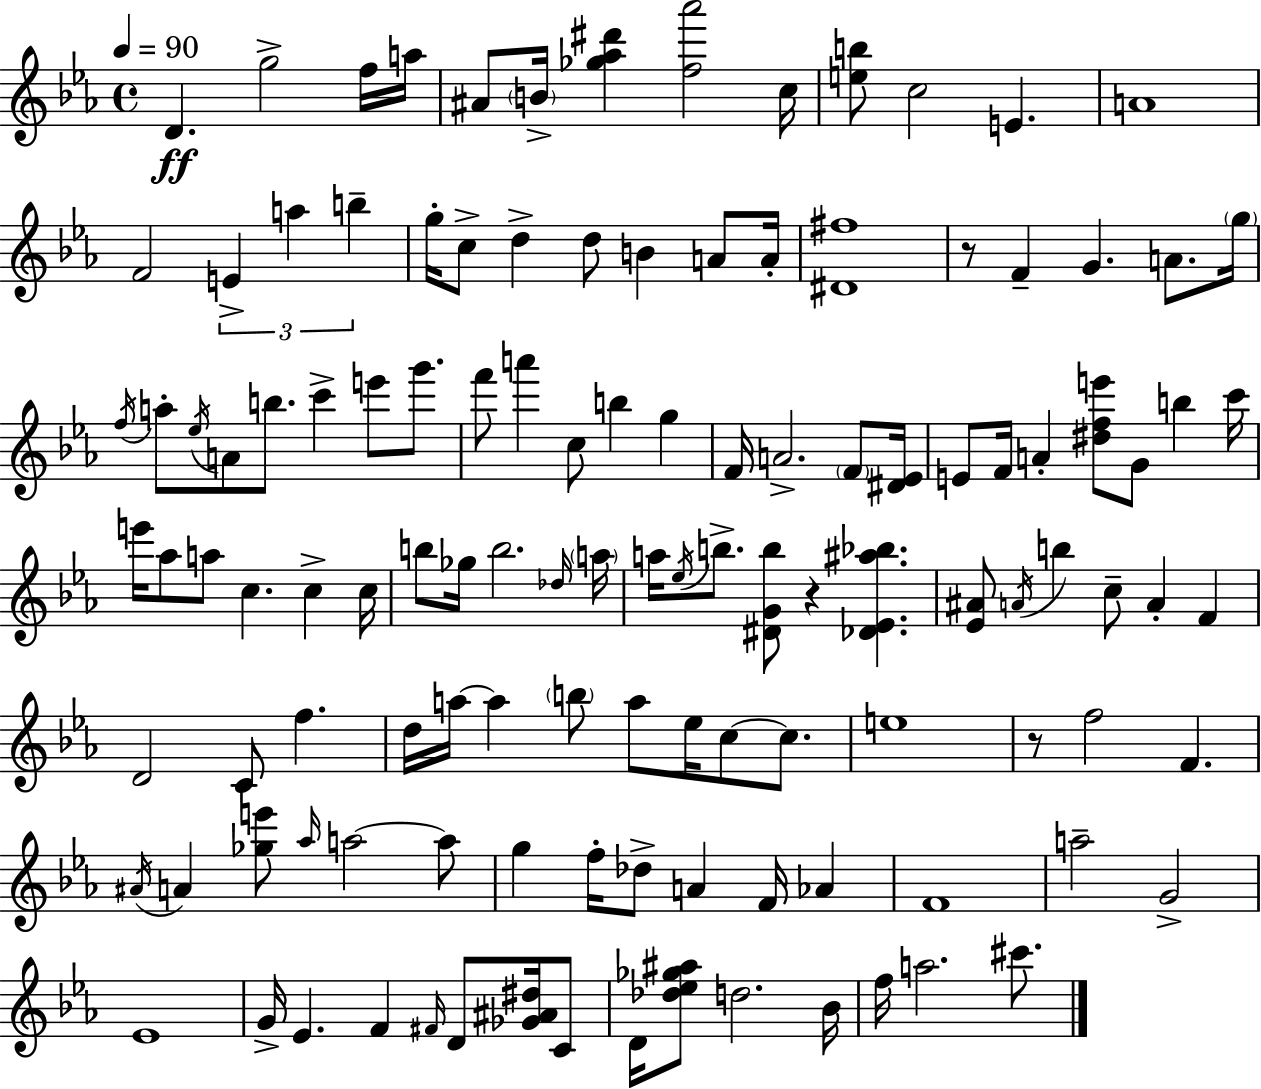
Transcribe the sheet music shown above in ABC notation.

X:1
T:
M:C
L:1/8
Q:1/4=90
K:Cm
!ff!D3 !accent!g4 f/2 =a/2 | ^A !accent!=B/2 [_g_a^d']2 [f_a']4 c/2 | [=e=b] c4 =E3 | =A8 |
F4 (3!accent!=E2 =a2 !tenuto!=b2 | .g/2 !accent!c !accent!d2 d =B2 =A .=A/2 | [^D^f]8 | z !tenuto!F2 G3 =A3/2 g/2 |
{/f/2} .=a {/e/2} =A =b3/2 !accent!c'2 =e' g'3/2 | f' =a'2 c =b2 g2 | F/2 !accent!=A6 F [^DE]/2 | =E F/2 .=A2 [^df=e'] G =b2 c'/2 |
=e'/2 a =a c3 !accent!c2 c/2 | =b _g/2 =b6 {_d/2} =a/2 | =a/2 {/e/2} !accent!=b3/2 [^DG=b] z2 [_DE^a_b]3 | [E^A] {/=A/2} =b2 !tenuto!c .=A2 F2 |
D4 C f3 | d/2 =a/2- =a2 =b =a e/2 c- c3/2 | =e8 | z f4 F3 |
{/^A/2} =A2 [_g=e'] {_a/2} =a4- =a | g2 .f/2 !accent!_d =A2 F/2 _A2 | F8 | !tenuto!=a4 !accent!G4 |
E8 | !accent!G/2 E3 F2 {^F/2} D [_G^A^d]/2 C | D/2 [_de_g^a] =d6 B/2 | f/2 =a6 ^c'3/2 |]